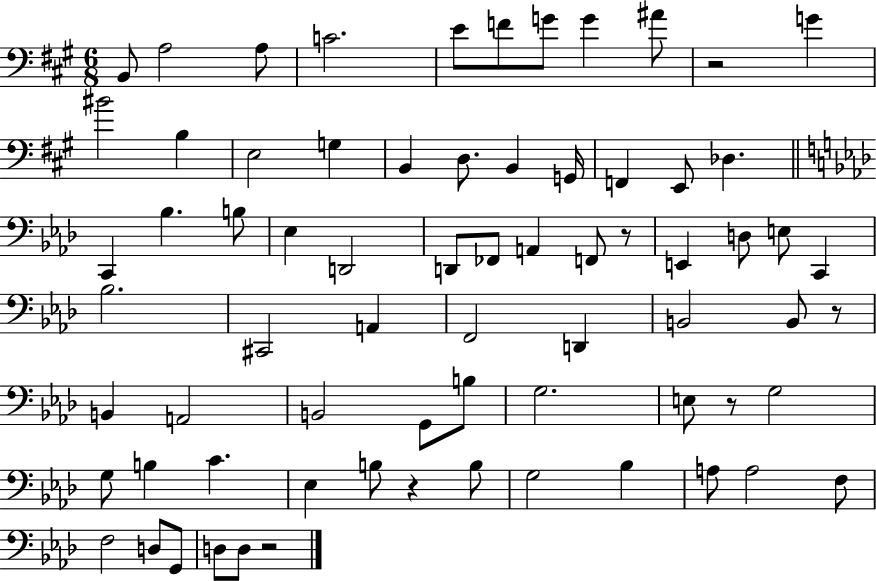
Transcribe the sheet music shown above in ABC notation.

X:1
T:
M:6/8
L:1/8
K:A clef=bass
B,, A,4 A, | =C6 | E =F =G =G2 ^A | z4 =G2 |
^B4 =B,2 | E,4 =G,2 | B,,2 D,3/2 B,,2 =G,,/2 | =F,,2 E,, _D,3 ||
K:Ab clef=bass
C,,2 B,3 =B, | E,2 =D,,4 | =D,, _F,, =A,,2 =F,, z | =E,,2 =D, =E, C,,2 |
B,6 | ^C,,4 =A,,2 | F,,4 =D,,2 | =B,,4 =B,, z |
=B,,2 =A,,4 | =B,,4 G,, =B, | G,6 | =E, z G,4 |
G, =B,2 C3 | E,2 =B, z2 =B, | G,4 B,2 | =A, =A,4 F, |
F,4 =D, G,, | =D, =D, z4 |]